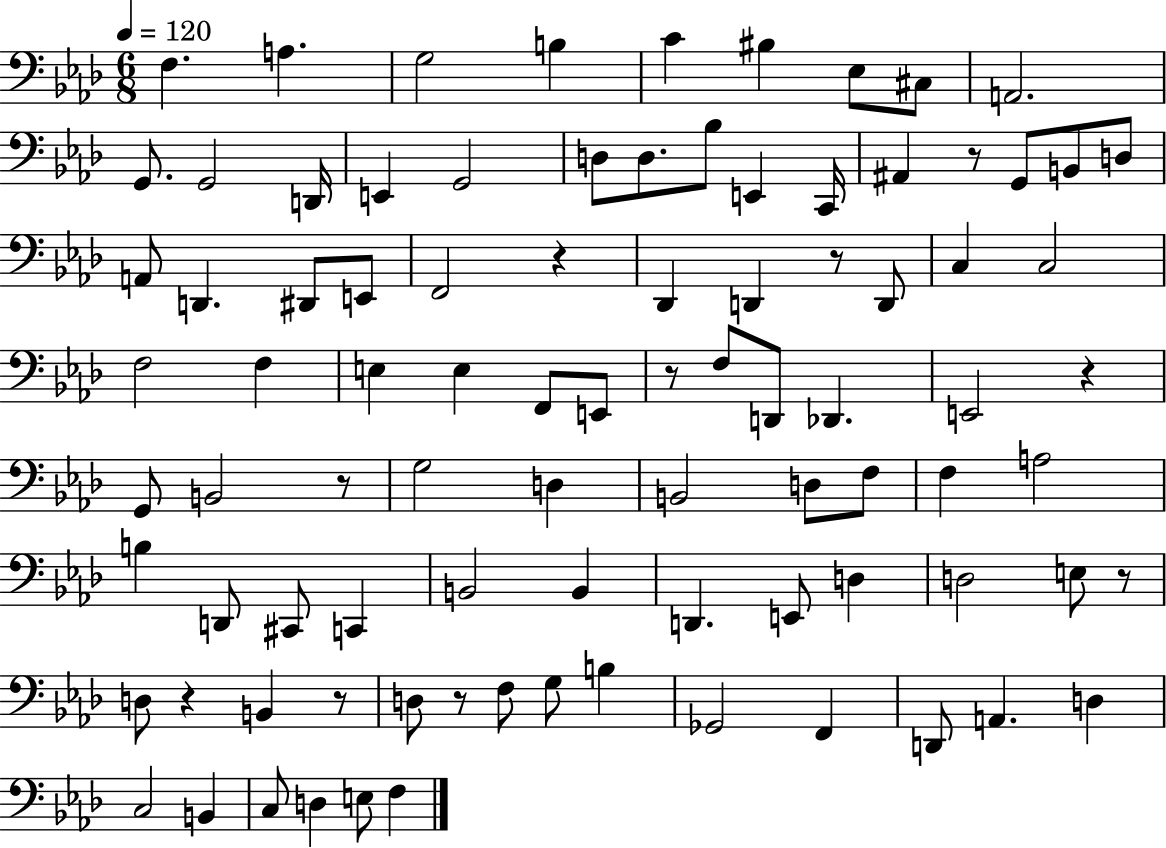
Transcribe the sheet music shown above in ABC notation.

X:1
T:
M:6/8
L:1/8
Q:1/4=120
K:Ab clef=bass
F,3 =A,3 | G,4 =B,2 | C2 ^B,2 E, ^C, | =A,,6 |
G,,3/2 G,,4 =D,,/2 | =E,,2 G,,4 | =D, =D,3/2 B, =E,,2 C,,/2 | ^A,,2 z G,, =B,, =D, |
=A,, =D,,3 ^D,, =E,, | F,,4 z2 | D,,2 =D,,2 z =D,, | C,2 C,4 |
F,4 F,2 | =E,2 =E,2 F,, =E,, | z F, =D,, _D,,3 | =E,,4 z2 |
G,, =B,,4 z | G,4 =D,2 | =B,,4 =D, F, | F,2 =A,4 |
=B,2 =D,, ^C,, =C,,2 | =B,,4 =B,,2 | =D,,3 =E,, =D,2 | =D,4 =E, z |
=D, z2 =B,,2 z | =D, z F, G, =B,2 | _G,,4 F,,2 | =D,, =A,,3 =D,2 |
C,4 =B,,2 | C, =D,2 =E, F,2 |]